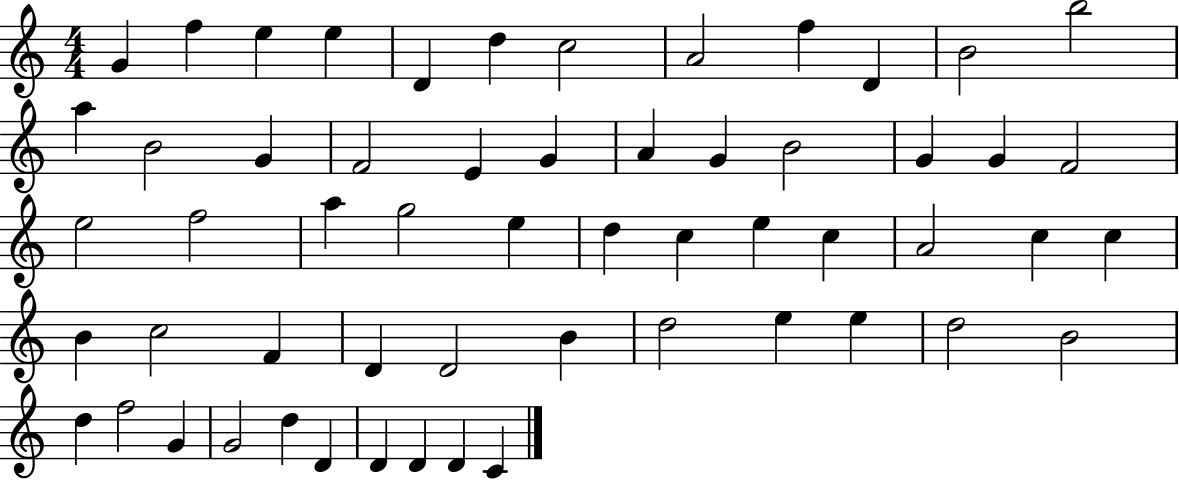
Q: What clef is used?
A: treble